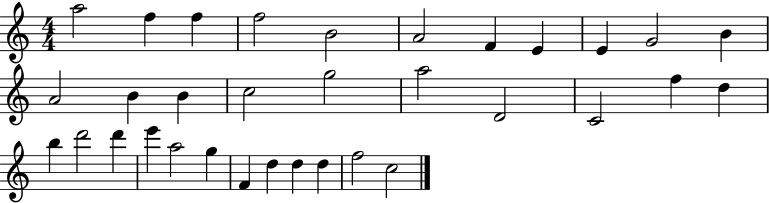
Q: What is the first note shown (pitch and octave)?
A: A5